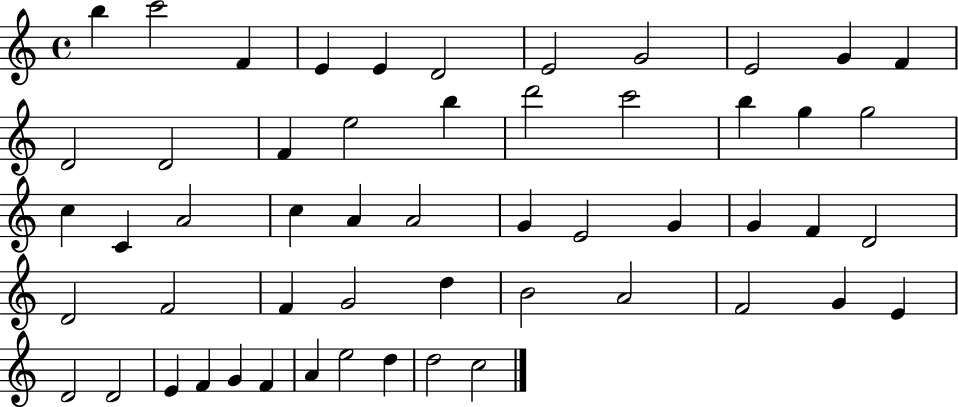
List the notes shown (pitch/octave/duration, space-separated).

B5/q C6/h F4/q E4/q E4/q D4/h E4/h G4/h E4/h G4/q F4/q D4/h D4/h F4/q E5/h B5/q D6/h C6/h B5/q G5/q G5/h C5/q C4/q A4/h C5/q A4/q A4/h G4/q E4/h G4/q G4/q F4/q D4/h D4/h F4/h F4/q G4/h D5/q B4/h A4/h F4/h G4/q E4/q D4/h D4/h E4/q F4/q G4/q F4/q A4/q E5/h D5/q D5/h C5/h